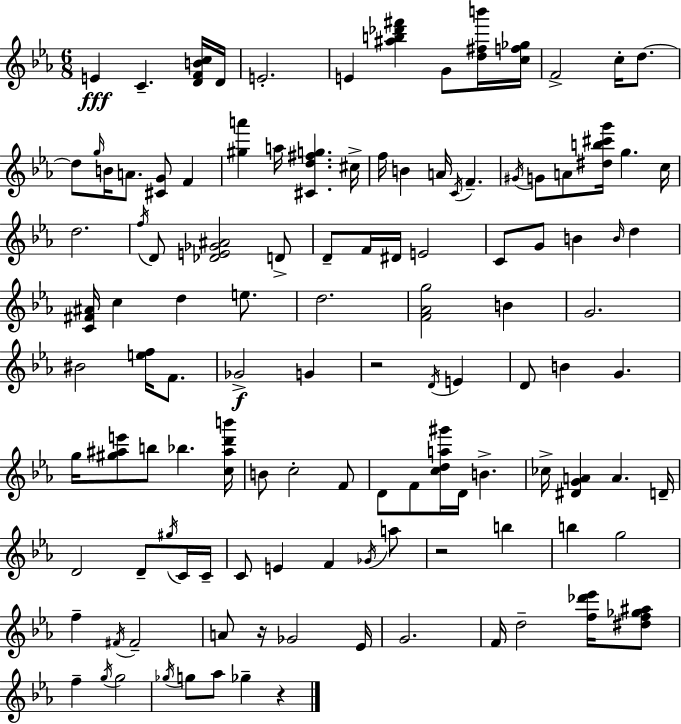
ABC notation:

X:1
T:
M:6/8
L:1/8
K:Cm
!fff!=E2 !tenuto!C3 [DF=Bc]/2 D/2 | .=E6 | =E2 [^a=b_d'^f']2 G [=d^f=b']/2 [c=f_g]/2 | !accent!F4 .c/2 d3/2- |
d {g/2} =B/2 =A3/2 [^CG] F2 | [^g=a']2 =a/2 [^Cd^f=g]3 !accent!^c/2 | f/2 =B2 =A/2 {/C/2} !tenuto!F3 | {/^G/2} =G =A [^d=b^c'=g']/2 =g3 =c/2 |
d6 | {/f/2} D [_D=E_G^A]4 !accent!=D | !tenuto!D F/2 ^D/2 =E4 | C G =B2 {=B/2} d2 |
[C^F^A]/2 c2 d2 =e3/2 | d6 | [FAg]4 =B2 | G6 |
^B4 [=ef]/2 F3/2 | !f!!accent!_G4 =G2 | z4 {/D/2} =E2 | D =B2 G3 |
g/2 [^g^a=e'] =b _b3 [c^ad'=b']/2 | =B .c4 F | D F [cd=a^g']/2 D/2 !accent!=B3 | !accent!_c/2 [^DG=A]2 =A3 !tenuto!=D/2 |
D4 !tenuto!D {/^g/2} C/2 !tenuto!C/2 | C =E2 F2 {/_G/2} =a | z4 =b2 | =b2 g4 |
!tenuto!f2 {/^F/2} !tenuto!^F4 | =A z/2 _G4 E/2 | G6 | F/2 !tenuto!d4 [f_d'e']/2 [^df_g^a] |
!tenuto!f2 {/g/2} g4 | {/_g/2} =g a !tenuto!_g2 z2 |]